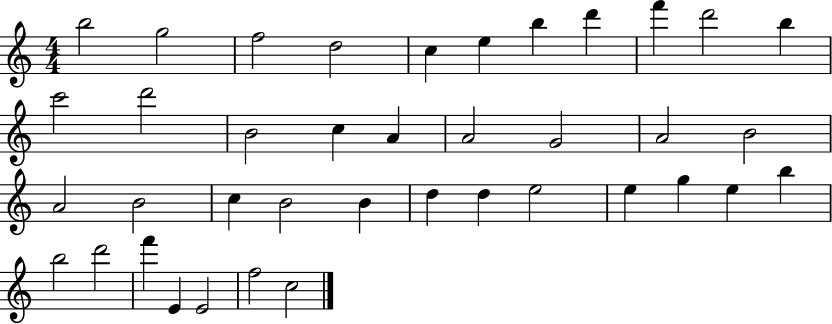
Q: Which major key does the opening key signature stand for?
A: C major